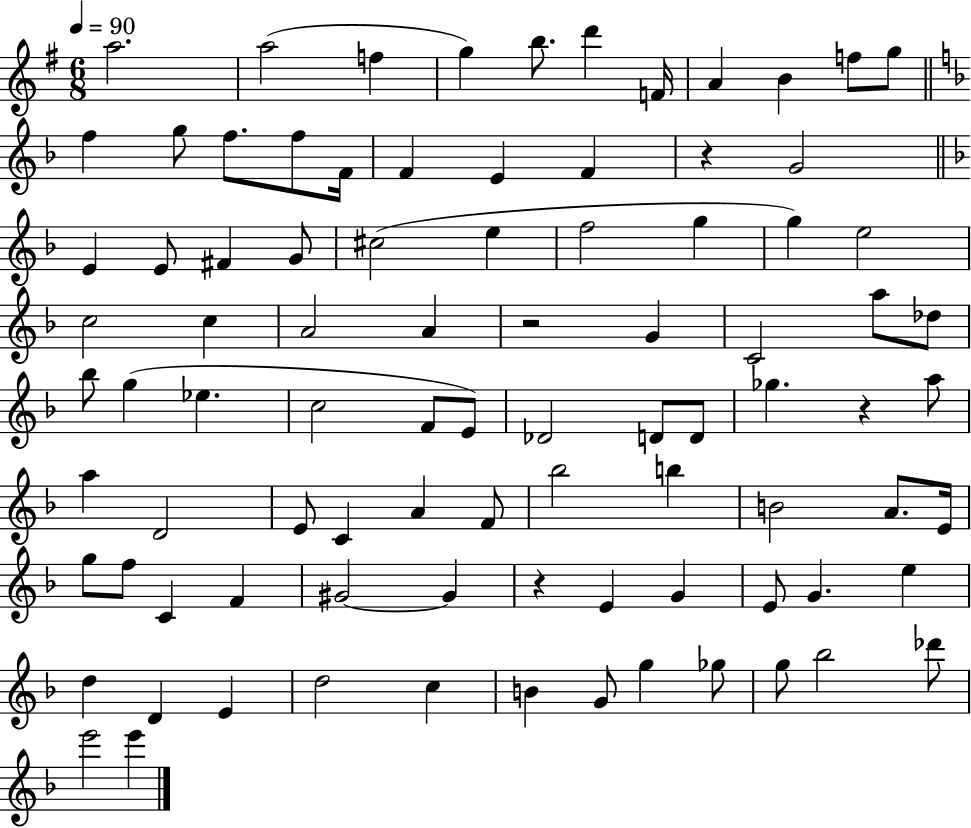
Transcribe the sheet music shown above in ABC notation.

X:1
T:
M:6/8
L:1/8
Q:1/4=90
K:G
a6 | (a4 =f2 | g2) b3/2 d'2 =F/2 | A2 B2 =f g ||
K:Dm
f2 g f3/2 f F/2 | F2 E2 F2 | z2 G4 ||
K:F
E2 E ^F2 G | (^c4 e2 | f4 g2 | g2) e4 |
c4 c2 | A4 A2 | z4 G2 | C4 a _d |
b (g2 _e3 | c4 F E) | _D4 =D =D | _g3 z2 a |
a2 D4 | E C2 A2 F | b4 =b2 | =B4 A3/2 E/2 |
g f C2 F2 | ^G4- ^G2 | z2 E2 G2 | E G3 e2 |
d2 D2 E2 | d4 c2 | =B2 G g2 _g | g b4 _d' |
e'4 e'2 |]